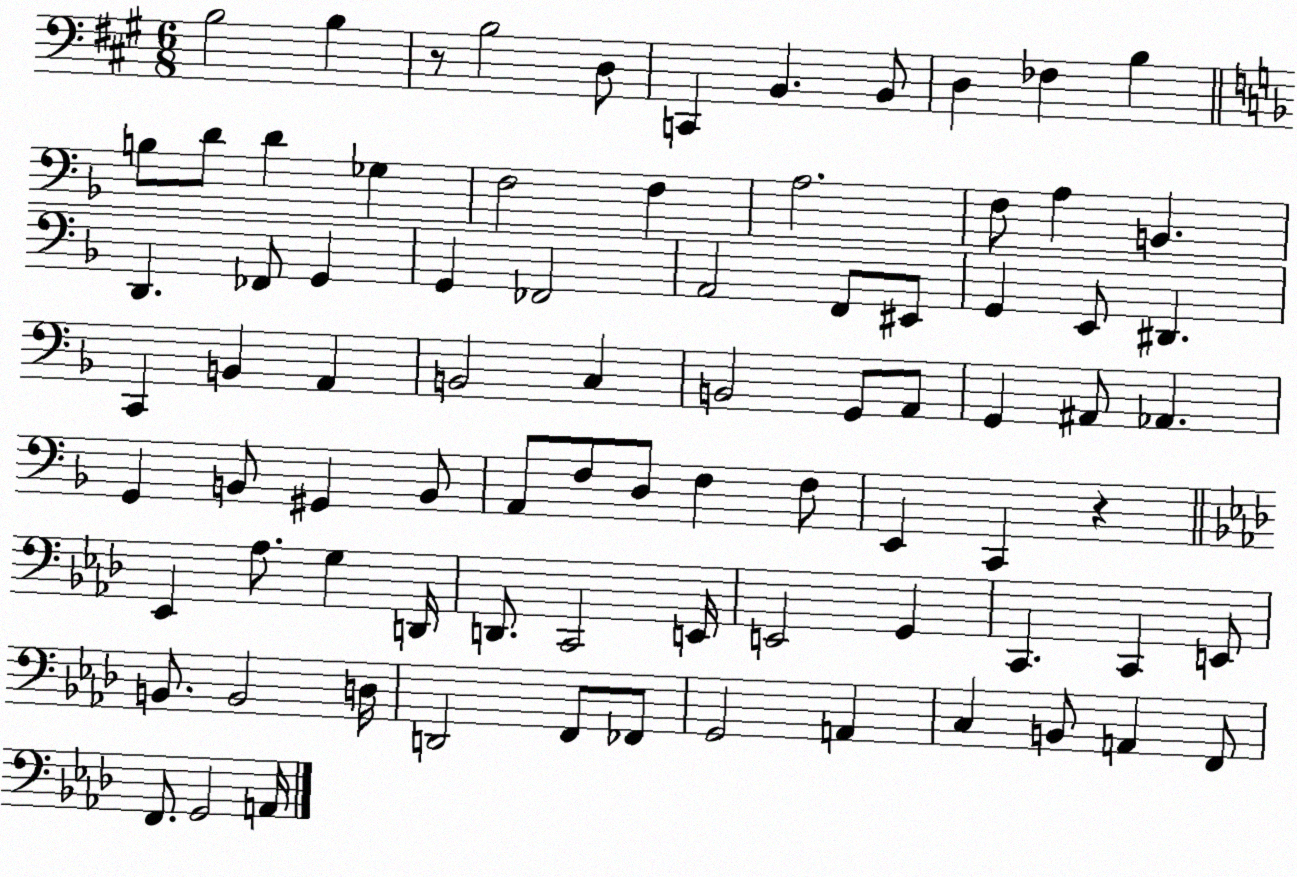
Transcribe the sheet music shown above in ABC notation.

X:1
T:
M:6/8
L:1/8
K:A clef=bass
B,4 B,2 | z B,4 D, | =C,,2 B,,3 B,, | D,2 _F,2 B,2 ||
K:Dm clef=bass
=B, D D2 _G,2 | F,4 F,2 | A,6 | F, A,2 =B,,3 |
D,,3 _F,, G,,2 | G,,2 _F,,4 | A,,4 F,, ^E,, | G,,2 E,, ^D,,3 |
C,,2 =B,,2 A,,2 | =B,,4 C,2 | =B,,4 G,, A,, | G,,2 ^A,, _A,,3 |
G,,2 =B,, ^G,,2 =B,, | A,, F, D, F,2 F, | E,,2 C,,2 z2 ||
K:Ab clef=bass
E,,2 A,3/2 G,2 =D,,/2 | =D,,3/2 C,,4 =E,,/2 | =E,,4 G,,2 | C,,3 C,,2 =E,, |
=B,,3/2 =B,,4 =D,/2 | =D,,4 F,, _F,, | G,,4 =A,,2 | C,2 =B,, =A,,2 F,, |
F,,3/2 G,,4 =A,,/2 |]